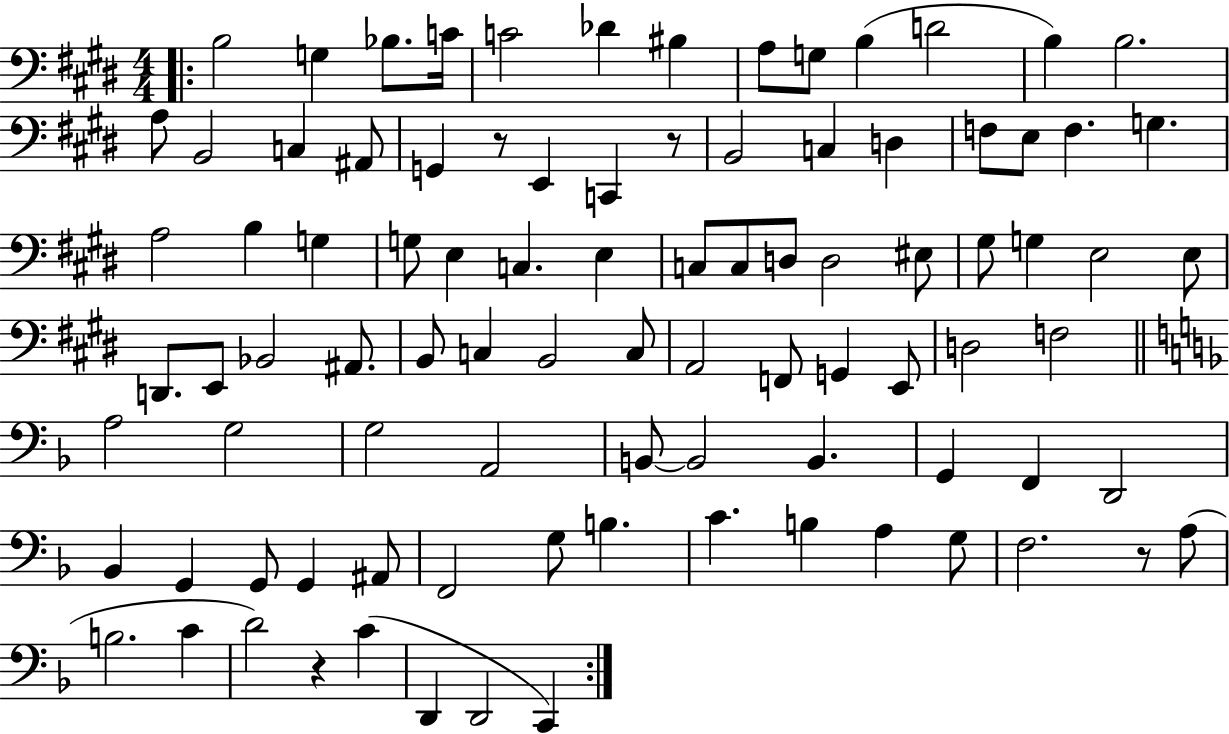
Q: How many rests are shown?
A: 4